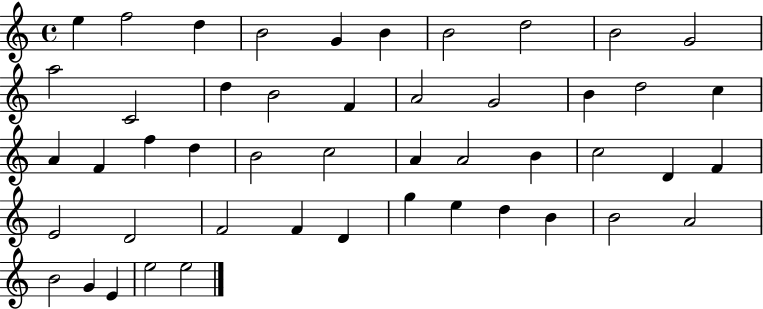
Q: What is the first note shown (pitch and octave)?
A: E5